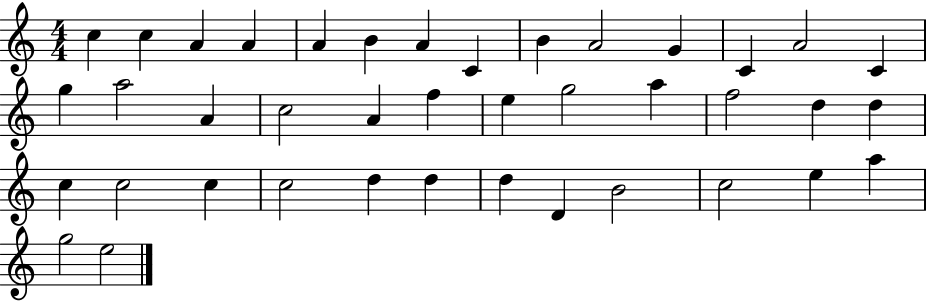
C5/q C5/q A4/q A4/q A4/q B4/q A4/q C4/q B4/q A4/h G4/q C4/q A4/h C4/q G5/q A5/h A4/q C5/h A4/q F5/q E5/q G5/h A5/q F5/h D5/q D5/q C5/q C5/h C5/q C5/h D5/q D5/q D5/q D4/q B4/h C5/h E5/q A5/q G5/h E5/h